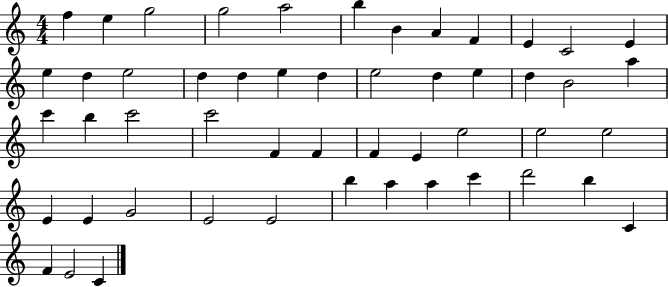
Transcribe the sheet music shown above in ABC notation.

X:1
T:
M:4/4
L:1/8
K:C
f2 e2 g4 | g4 a4 | b2 B2 A2 F2 | E2 C4 E2 |
e2 d2 e4 | d2 d2 e2 d2 | e4 d2 e2 | d2 B4 a2 |
c'2 b2 c'4 | c'4 F2 F2 | F2 E2 e4 | e4 e4 |
E2 E2 G4 | E4 E4 | b2 a2 a2 c'2 | d'4 b2 C2 |
F2 E4 C2 |]